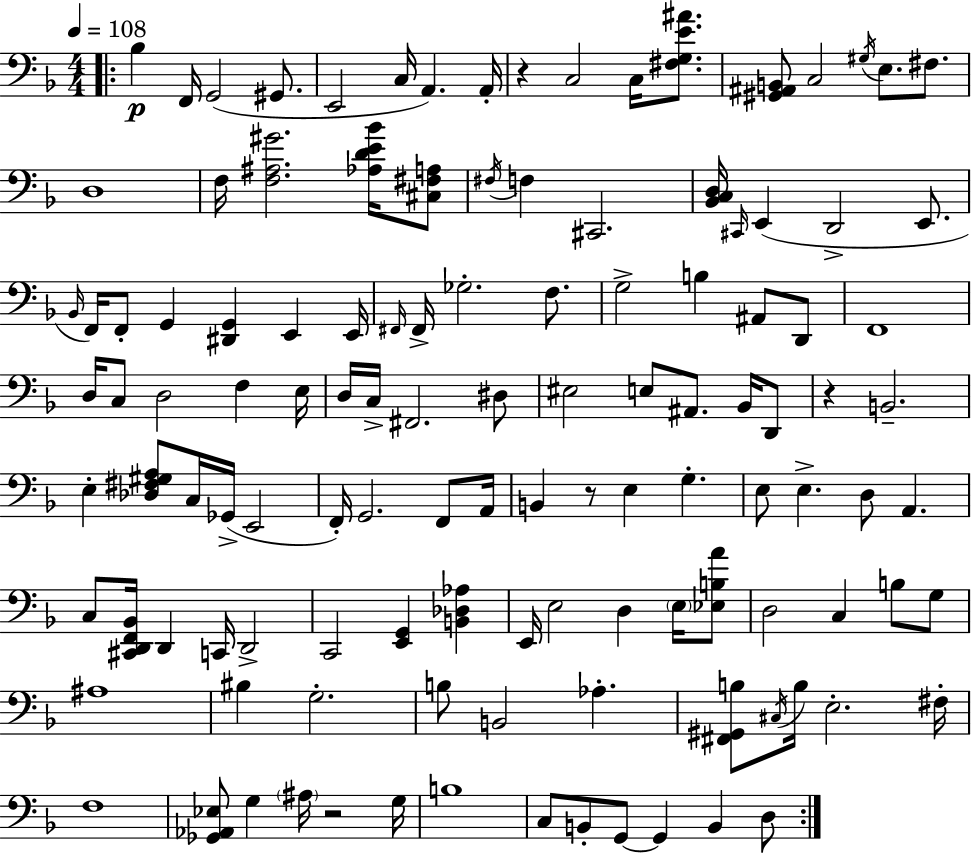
{
  \clef bass
  \numericTimeSignature
  \time 4/4
  \key d \minor
  \tempo 4 = 108
  \repeat volta 2 { \bar ".|:" bes4\p f,16 g,2( gis,8. | e,2 c16 a,4.) a,16-. | r4 c2 c16 <fis g e' ais'>8. | <gis, ais, b,>8 c2 \acciaccatura { gis16 } e8. fis8. | \break d1 | f16 <f ais gis'>2. <aes d' e' bes'>16 <cis fis a>8 | \acciaccatura { fis16 } f4 cis,2. | <bes, c d>16 \grace { cis,16 } e,4( d,2-> e,8. | \break \grace { bes,16 }) f,16 f,8-. g,4 <dis, g,>4 e,4 e,16 | \grace { fis,16 } fis,16-> ges2.-. f8. | g2-> b4 ais,8 d,8 | f,1 | \break d16 c8 d2 f4 e16 | d16 c16-> fis,2. dis8 | eis2 e8 ais,8. bes,16 d,8 | r4 b,2.-- | \break e4-. <des fis gis a>8 c16 ges,16->( e,2 | f,16-.) g,2. f,8 a,16 | b,4 r8 e4 g4.-. | e8 e4.-> d8 a,4. | \break c8 <cis, d, f, bes,>16 d,4 c,16 d,2-> | c,2 <e, g,>4 <b, des aes>4 | e,16 e2 d4 \parenthesize e16 <ees b a'>8 | d2 c4 b8 g8 | \break ais1 | bis4 g2.-. | b8 b,2 aes4.-. | <fis, gis, b>8 \acciaccatura { cis16 } b16 e2.-. fis16-. | \break f1 | <ges, aes, ees>8 g4 \parenthesize ais16 r2 g16 | b1 | c8 b,8-. g,8~ g,4 b,4 d8 | \break }
}